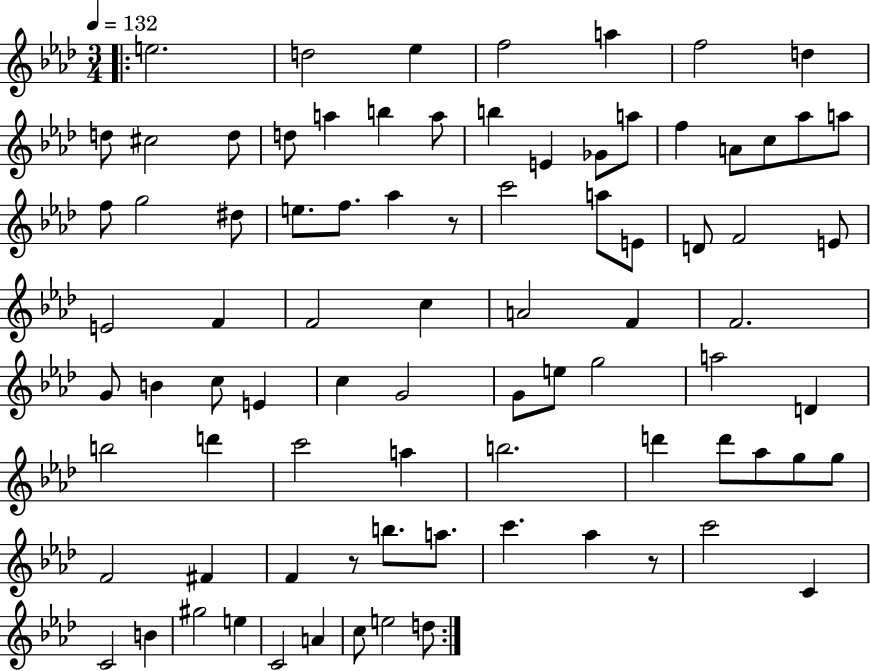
X:1
T:
M:3/4
L:1/8
Q:1/4=132
K:Ab
|: =e6 | =d4 e2 | f4 =a2 | f4 =d2 |
=d ^c4 =d | =d =a2 =b2 =a | =b2 =E2 _G =a | f2 =A c _a =a |
f g4 ^d | =e3/2 f3/2 a2 z | c'4 =a =E | =D F4 =E |
=E4 F2 | F4 c2 | =A4 F2 | F6 |
G =B2 c =E2 | c2 G4 | G =e g4 | =a4 =D2 |
=b4 =d'2 | c'4 =a2 | =b6 | =d'2 =d' a g g |
F4 ^F2 | F2 z =b3/2 =a3/2 | c'3 a2 z | c'4 C2 |
C4 =B2 | ^g4 =e2 | C4 =A2 | c =e4 =d :|